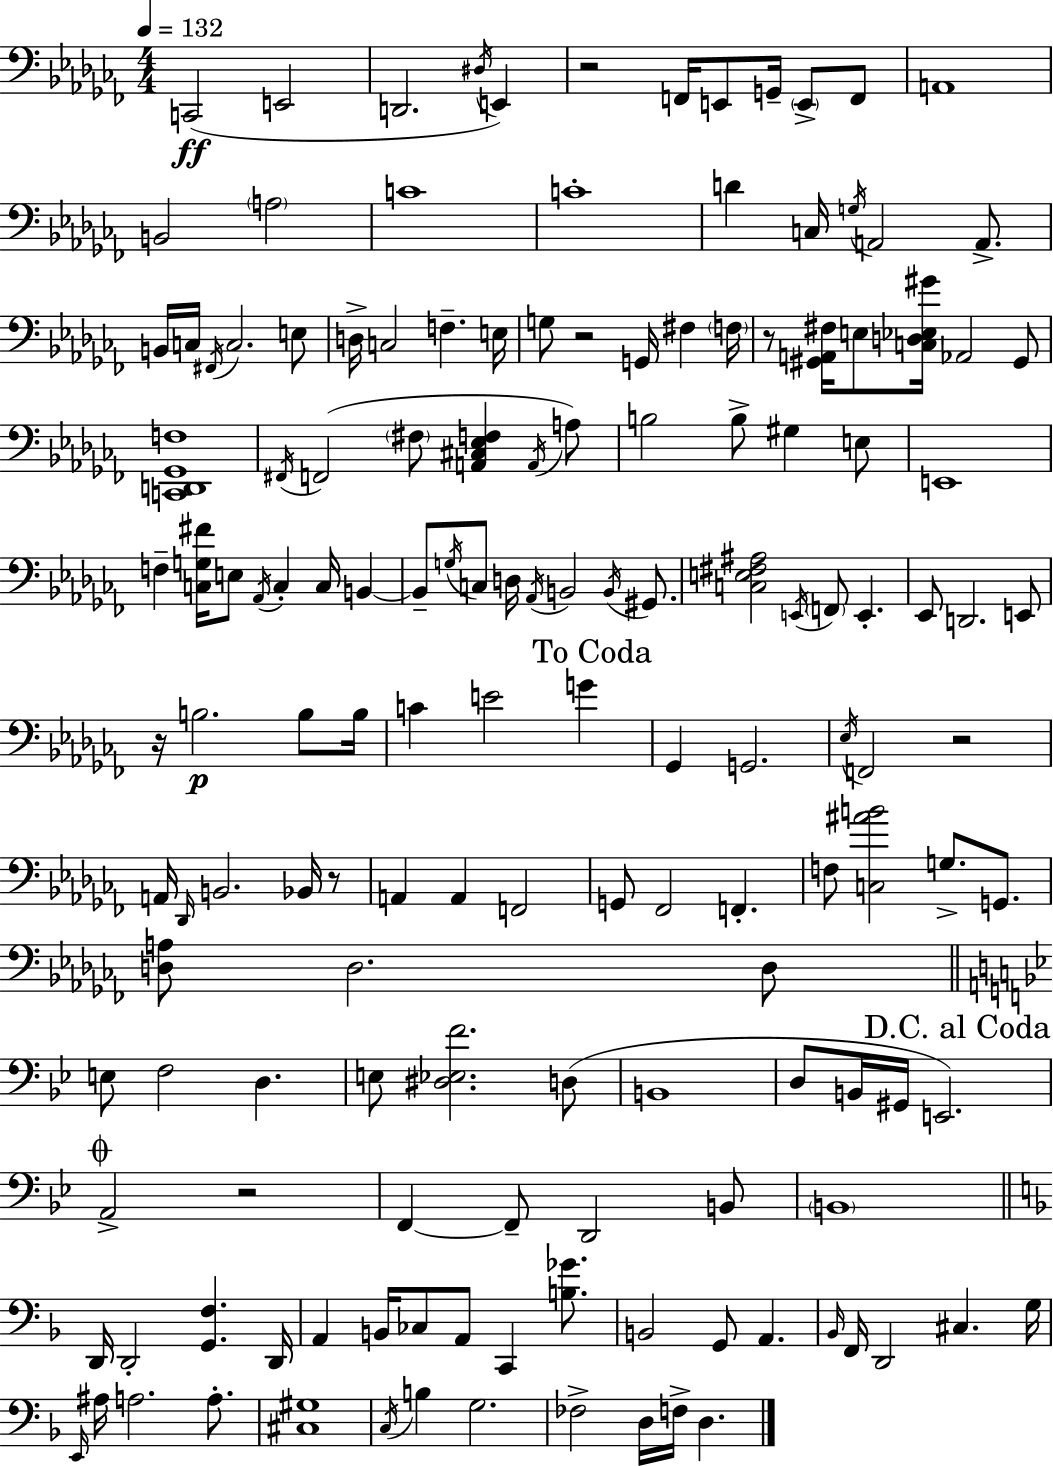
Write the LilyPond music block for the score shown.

{
  \clef bass
  \numericTimeSignature
  \time 4/4
  \key aes \minor
  \tempo 4 = 132
  c,2(\ff e,2 | d,2. \acciaccatura { dis16 }) e,4 | r2 f,16 e,8 g,16-- \parenthesize e,8-> f,8 | a,1 | \break b,2 \parenthesize a2 | c'1 | c'1-. | d'4 c16 \acciaccatura { g16 } a,2 a,8.-> | \break b,16 c16 \acciaccatura { fis,16 } c2. e8 | d16-> c2 f4.-- e16 | g8 r2 g,16 fis4 \parenthesize f16 | r8 <gis, a, fis>16 e8 <c d ees gis'>16 aes,2 gis,8 | \break <c, d, ges, f>1 | \acciaccatura { fis,16 }( f,2 \parenthesize fis8 <a, cis ees f>4 \acciaccatura { a,16 }) a8 | b2 b8-> gis4 e8 | e,1 | \break f4-- <c g fis'>16 e8 \acciaccatura { aes,16 } c4-. c16 b,4~ | b,8-- \acciaccatura { g16 } c8 d16 \acciaccatura { aes,16 } b,2 \acciaccatura { b,16 } gis,8. | <c e fis ais>2 \acciaccatura { e,16 } \parenthesize f,8 e,4.-. | ees,8 d,2. e,8 | \break r16 b2.\p b8 b16 | c'4 e'2 g'4 | \once \override Score.RehearsalMark.break-visibility = #begin-of-line-invisible \once \override Score.RehearsalMark.self-alignment-X = #RIGHT \mark "To Coda" ges,4 g,2. | \acciaccatura { ees16 } f,2 r2 | \break a,16 \grace { des,16 } b,2. bes,16 r8 | a,4 a,4 f,2 | g,8 fes,2 f,4.-. | f8 <c ais' b'>2 g8.-> g,8. | \break <d a>8 d2. d8 | \bar "||" \break \key g \minor e8 f2 d4. | e8 <dis ees f'>2. d8( | b,1 | d8 b,16 gis,16 e,2.) | \break \once \override Score.RehearsalMark.break-visibility = #begin-of-line-invisible \once \override Score.RehearsalMark.self-alignment-X = #RIGHT \mark "D.C. al Coda" <>^\markup { \musicglyph "scripts.coda" } a,2-> r2 | f,4~ f,8-- d,2 b,8 | \parenthesize b,1 | \bar "||" \break \key f \major d,16 d,2-. <g, f>4. d,16 | a,4 b,16 ces8 a,8 c,4 <b ges'>8. | b,2 g,8 a,4. | \grace { bes,16 } f,16 d,2 cis4. g16 | \break \grace { e,16 } ais16 a2. a8.-. | <cis gis>1 | \acciaccatura { c16 } b4 g2. | fes2-> d16 f16-> d4. | \break \bar "|."
}